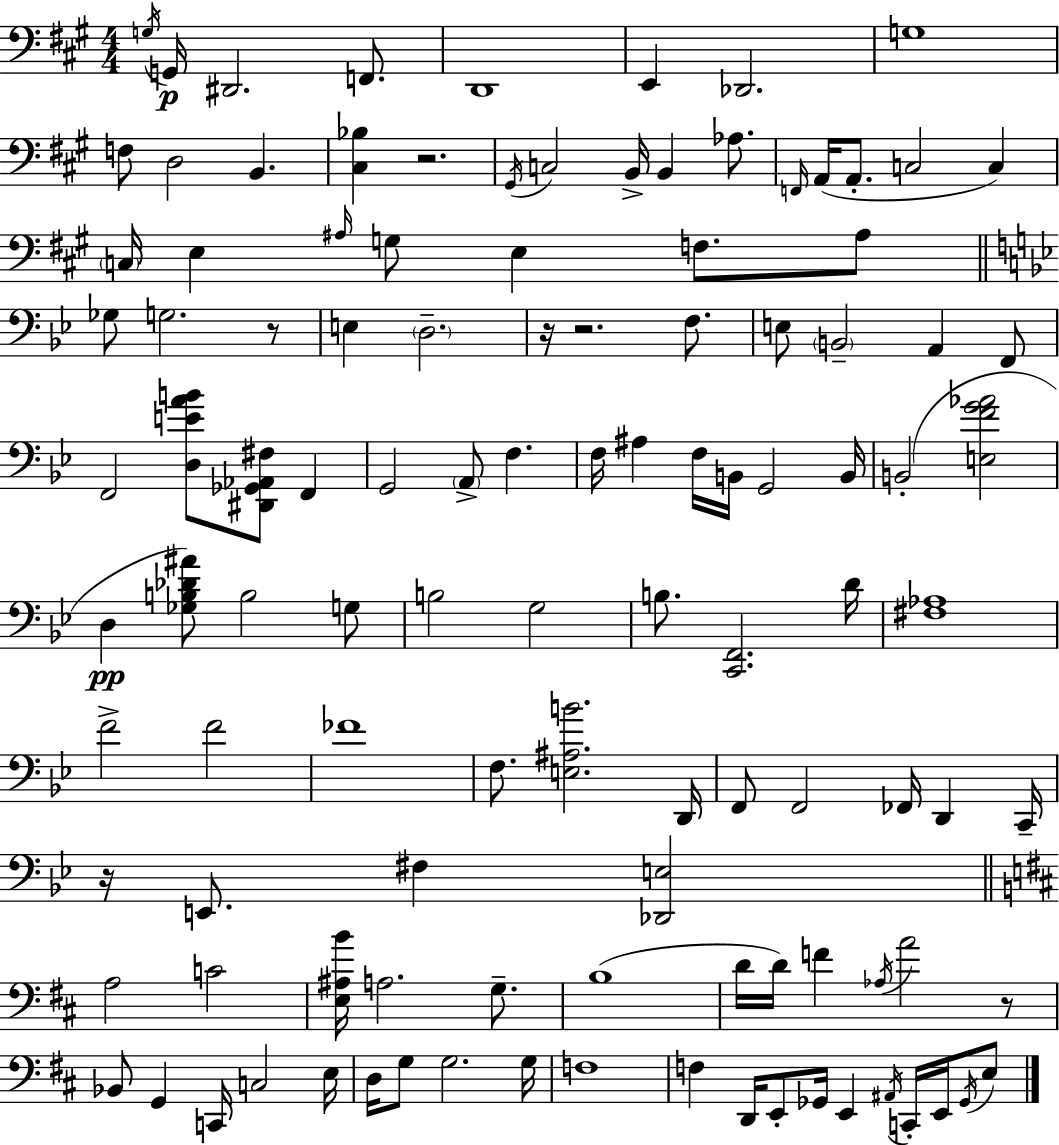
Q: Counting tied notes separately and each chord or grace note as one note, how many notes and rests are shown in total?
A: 114